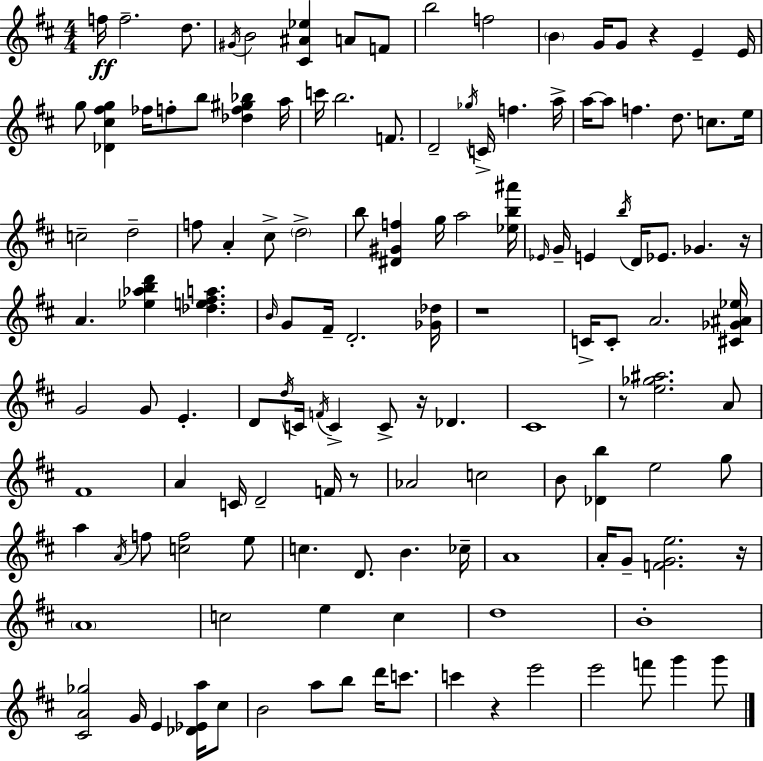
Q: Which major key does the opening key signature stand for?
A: D major